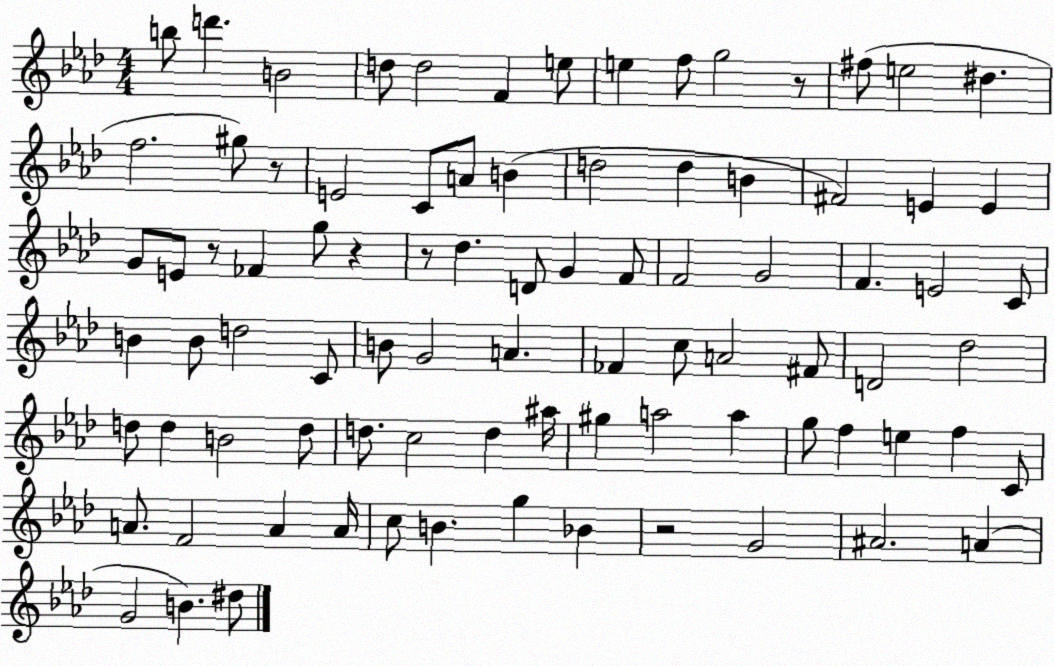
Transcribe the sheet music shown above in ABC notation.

X:1
T:
M:4/4
L:1/8
K:Ab
=b =d'3 =B4 | =d =d4 F2 =e | =e2 f g4 z | (^f =e4 ^d3 |
f6 ^g) z | =E4 C =A (=B2 | =d4 =d2 =B2 | ^F4) =E2 =E2 |
G =E z _F2 g z2 | z d3 =D G2 F | F4 G4 | F3 =E4 C |
=B2 =B =d4 C | =B G4 =A3 | _F2 c =A4 ^F | =D4 _d4 |
=d =d2 =B4 =d | =d3/2 c4 =d2 ^a/2 | ^g2 =a4 =a2 | g f2 =e2 f2 C |
=A3/2 F4 =A2 =A/2 | c =B3 g2 _B2 | z4 G4 | ^A6 (=A2 |
G4 =B3) ^d |]